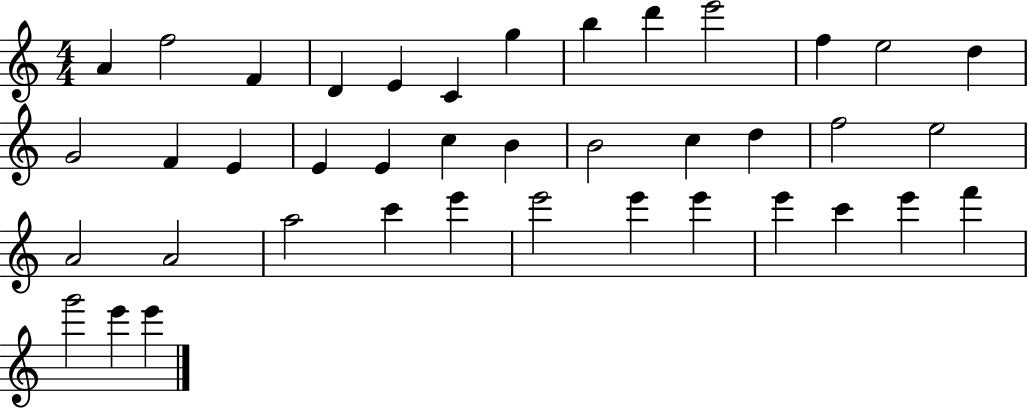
X:1
T:
M:4/4
L:1/8
K:C
A2 f4 F2 | D2 E2 C2 g2 | b2 d'2 e'4 | f2 e4 d2 |
G4 F2 E2 | E2 E2 c2 B2 | B4 c2 d2 | f4 e4 |
A4 A4 | a4 c'2 e'2 | e'4 e'2 e'2 | e'2 c'2 e'2 f'2 |
g'4 e'2 e'2 |]